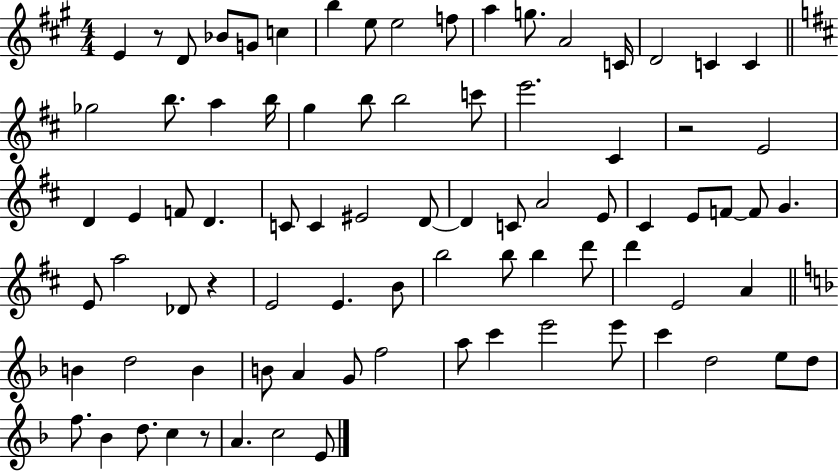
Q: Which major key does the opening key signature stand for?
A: A major